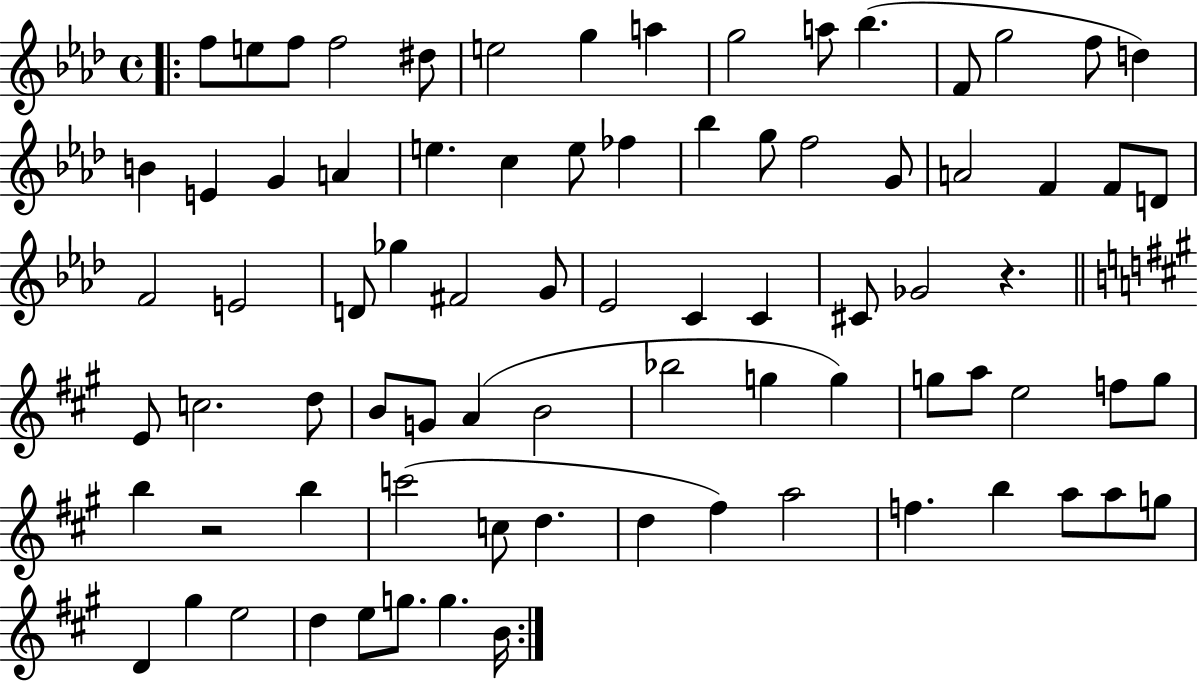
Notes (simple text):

F5/e E5/e F5/e F5/h D#5/e E5/h G5/q A5/q G5/h A5/e Bb5/q. F4/e G5/h F5/e D5/q B4/q E4/q G4/q A4/q E5/q. C5/q E5/e Fb5/q Bb5/q G5/e F5/h G4/e A4/h F4/q F4/e D4/e F4/h E4/h D4/e Gb5/q F#4/h G4/e Eb4/h C4/q C4/q C#4/e Gb4/h R/q. E4/e C5/h. D5/e B4/e G4/e A4/q B4/h Bb5/h G5/q G5/q G5/e A5/e E5/h F5/e G5/e B5/q R/h B5/q C6/h C5/e D5/q. D5/q F#5/q A5/h F5/q. B5/q A5/e A5/e G5/e D4/q G#5/q E5/h D5/q E5/e G5/e. G5/q. B4/s